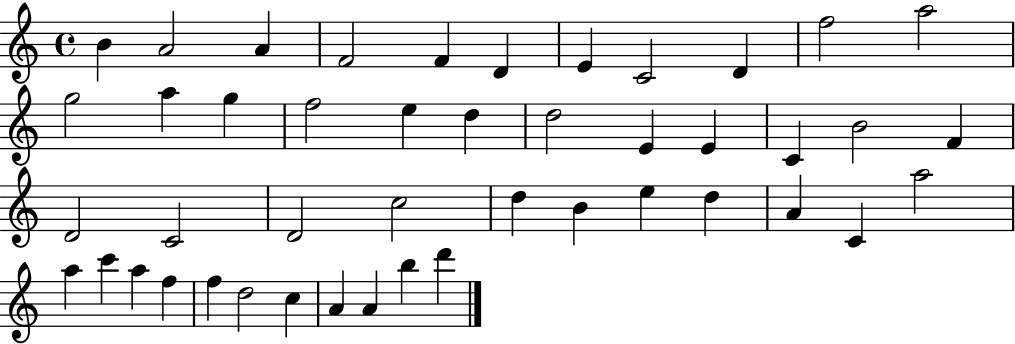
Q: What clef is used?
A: treble